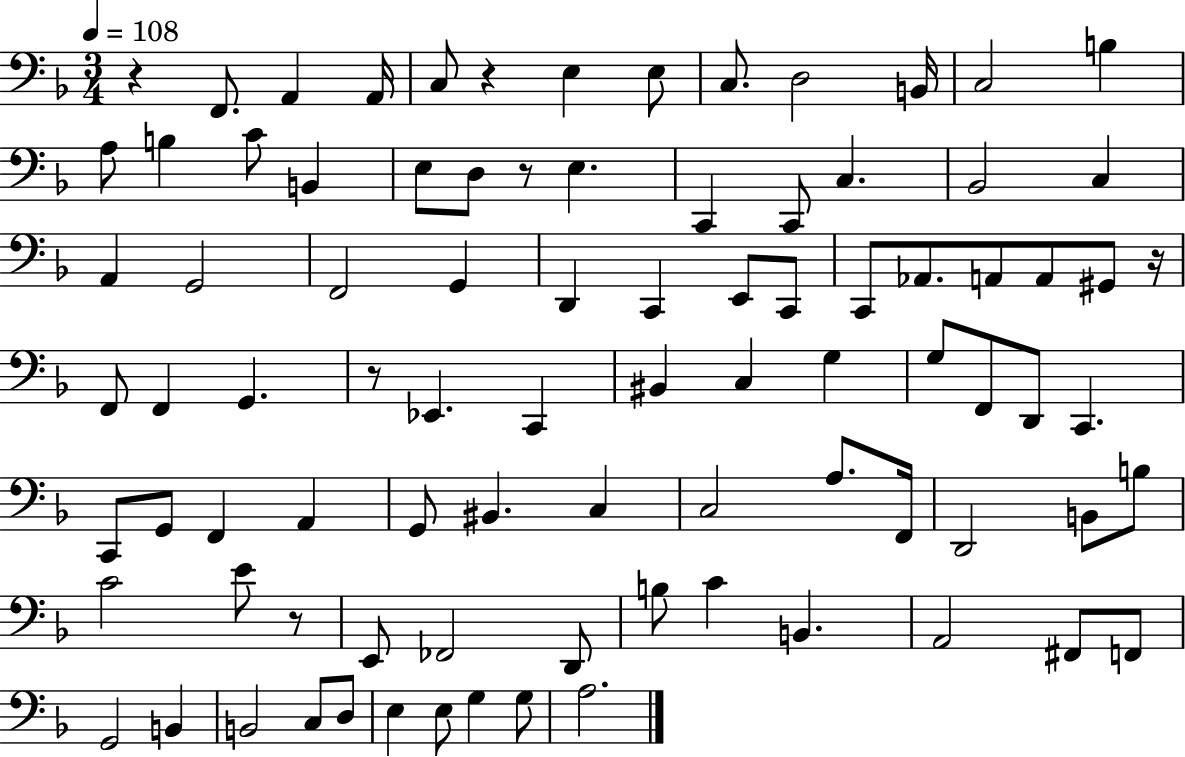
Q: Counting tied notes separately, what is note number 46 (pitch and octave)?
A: F2